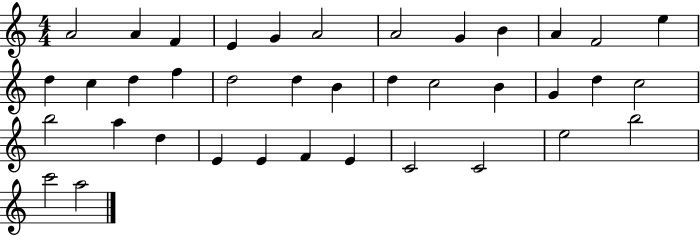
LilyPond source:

{
  \clef treble
  \numericTimeSignature
  \time 4/4
  \key c \major
  a'2 a'4 f'4 | e'4 g'4 a'2 | a'2 g'4 b'4 | a'4 f'2 e''4 | \break d''4 c''4 d''4 f''4 | d''2 d''4 b'4 | d''4 c''2 b'4 | g'4 d''4 c''2 | \break b''2 a''4 d''4 | e'4 e'4 f'4 e'4 | c'2 c'2 | e''2 b''2 | \break c'''2 a''2 | \bar "|."
}